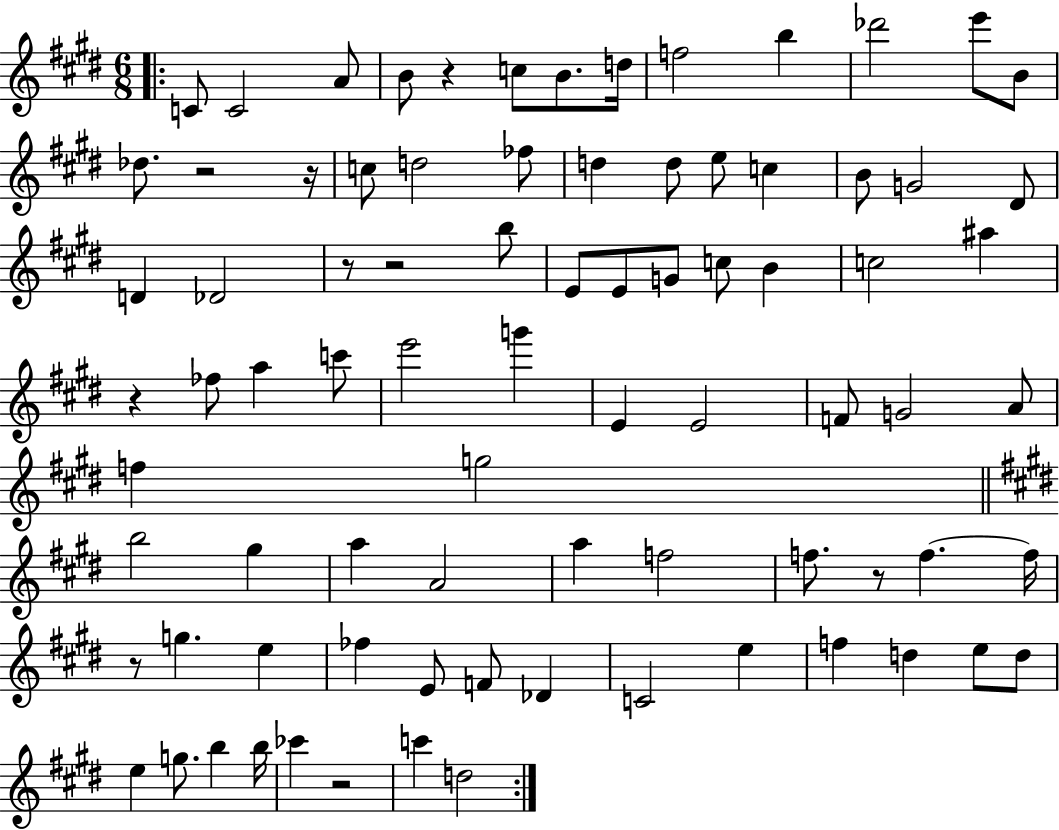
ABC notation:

X:1
T:
M:6/8
L:1/8
K:E
|: =C =C4 A | B z2 =c B3/2 =d/2 | =f4 b2 | _d'4 e' B |
_d3/2 z4 z/2 | =c =d4 _f | =d2 =d e =c2 | B =G4 D |
=D2 _D4 | z z4 b | E E =G =c B2 | =c4 ^a2 |
z2 _f a2 =c' | e'4 =g'2 | E2 E4 | =F =G4 A |
=f2 =g4 ||
K:E
b4 g2 | a2 A4 | a2 =f4 | =f3/2 z =f3- =f/2 |
z =g3 e2 | _f2 E =F _D2 | =C4 e2 | =f2 =d2 e =d |
e2 =g3/2 b2 b/2 | _c'2 z4 | =c'2 =d4 :|